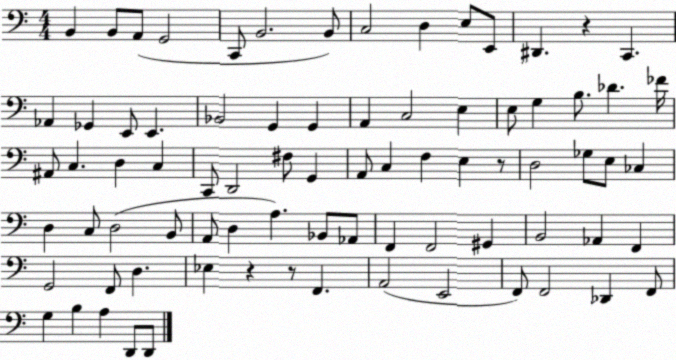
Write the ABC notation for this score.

X:1
T:
M:4/4
L:1/8
K:C clef=bass
B,,2 B,, (A,, G,,4 | C,, B,,6 B,,) | C,4 D,2 E, E,, | ^D,,3 z2 C,,3 |
_A,,2 _G,,2 E,, E,,3 | _B,,4 G,,2 G,,2 | A,,2 C,4 E,2 | E, G,2 B,3/2 _D3 _F/2 |
^A,, C,3 D,2 C,2 | C,, D,,4 ^F, G,,2 | A,, C,2 F,2 E,2 z | D,4 _G, E, _C,2 |
D,2 C, (D,4 B,, | A,, D,2 A,3) _B,, _A,, | F,,2 F,,4 ^G,,2 | B,,4 _A,,2 F,,2 |
G,,4 F,, D,3 | _E,2 z2 z F,,3 | (A,,4 E,,4 | F,,) F,,4 _D,,2 F,, |
G,2 B,2 A,2 D,, D,, |]